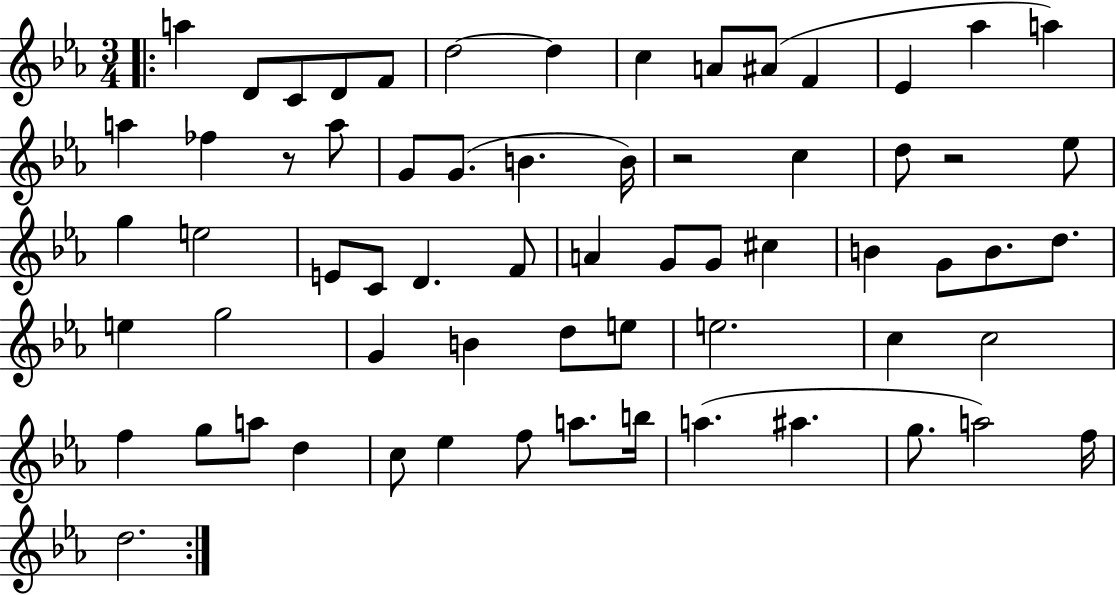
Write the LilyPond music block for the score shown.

{
  \clef treble
  \numericTimeSignature
  \time 3/4
  \key ees \major
  \repeat volta 2 { \bar ".|:" a''4 d'8 c'8 d'8 f'8 | d''2~ d''4 | c''4 a'8 ais'8( f'4 | ees'4 aes''4 a''4) | \break a''4 fes''4 r8 a''8 | g'8 g'8.( b'4. b'16) | r2 c''4 | d''8 r2 ees''8 | \break g''4 e''2 | e'8 c'8 d'4. f'8 | a'4 g'8 g'8 cis''4 | b'4 g'8 b'8. d''8. | \break e''4 g''2 | g'4 b'4 d''8 e''8 | e''2. | c''4 c''2 | \break f''4 g''8 a''8 d''4 | c''8 ees''4 f''8 a''8. b''16 | a''4.( ais''4. | g''8. a''2) f''16 | \break d''2. | }
}